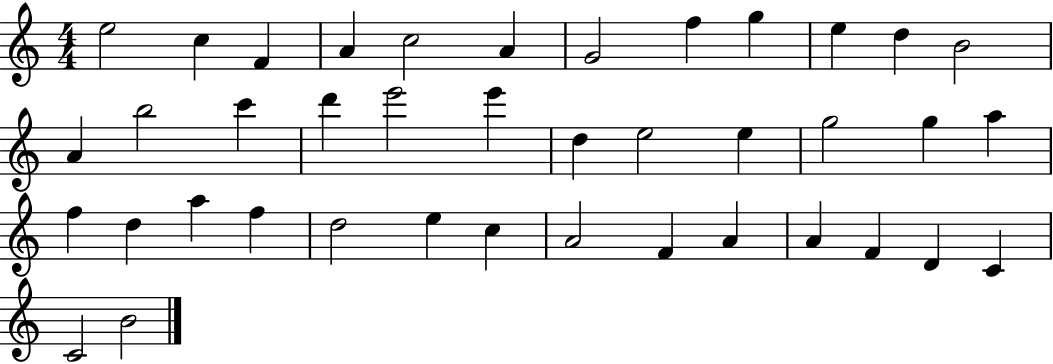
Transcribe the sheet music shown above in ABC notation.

X:1
T:
M:4/4
L:1/8
K:C
e4 c2 F2 | A2 c4 A2 | G4 f2 g2 | e2 d2 B4 |
A2 b4 c'2 | d'2 e'4 e'2 | d2 e4 e2 | g4 g2 a2 |
f2 d2 a2 f2 | d4 e2 c2 | A4 F2 A2 | A2 F2 D2 C2 |
C4 B4 |]